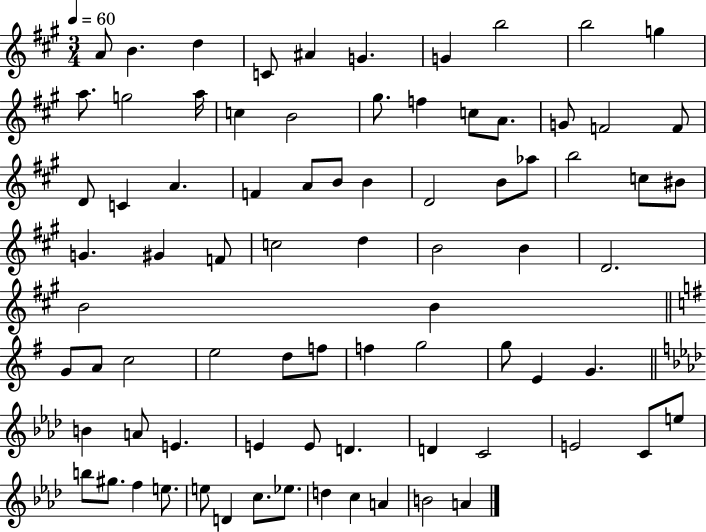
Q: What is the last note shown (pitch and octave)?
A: A4